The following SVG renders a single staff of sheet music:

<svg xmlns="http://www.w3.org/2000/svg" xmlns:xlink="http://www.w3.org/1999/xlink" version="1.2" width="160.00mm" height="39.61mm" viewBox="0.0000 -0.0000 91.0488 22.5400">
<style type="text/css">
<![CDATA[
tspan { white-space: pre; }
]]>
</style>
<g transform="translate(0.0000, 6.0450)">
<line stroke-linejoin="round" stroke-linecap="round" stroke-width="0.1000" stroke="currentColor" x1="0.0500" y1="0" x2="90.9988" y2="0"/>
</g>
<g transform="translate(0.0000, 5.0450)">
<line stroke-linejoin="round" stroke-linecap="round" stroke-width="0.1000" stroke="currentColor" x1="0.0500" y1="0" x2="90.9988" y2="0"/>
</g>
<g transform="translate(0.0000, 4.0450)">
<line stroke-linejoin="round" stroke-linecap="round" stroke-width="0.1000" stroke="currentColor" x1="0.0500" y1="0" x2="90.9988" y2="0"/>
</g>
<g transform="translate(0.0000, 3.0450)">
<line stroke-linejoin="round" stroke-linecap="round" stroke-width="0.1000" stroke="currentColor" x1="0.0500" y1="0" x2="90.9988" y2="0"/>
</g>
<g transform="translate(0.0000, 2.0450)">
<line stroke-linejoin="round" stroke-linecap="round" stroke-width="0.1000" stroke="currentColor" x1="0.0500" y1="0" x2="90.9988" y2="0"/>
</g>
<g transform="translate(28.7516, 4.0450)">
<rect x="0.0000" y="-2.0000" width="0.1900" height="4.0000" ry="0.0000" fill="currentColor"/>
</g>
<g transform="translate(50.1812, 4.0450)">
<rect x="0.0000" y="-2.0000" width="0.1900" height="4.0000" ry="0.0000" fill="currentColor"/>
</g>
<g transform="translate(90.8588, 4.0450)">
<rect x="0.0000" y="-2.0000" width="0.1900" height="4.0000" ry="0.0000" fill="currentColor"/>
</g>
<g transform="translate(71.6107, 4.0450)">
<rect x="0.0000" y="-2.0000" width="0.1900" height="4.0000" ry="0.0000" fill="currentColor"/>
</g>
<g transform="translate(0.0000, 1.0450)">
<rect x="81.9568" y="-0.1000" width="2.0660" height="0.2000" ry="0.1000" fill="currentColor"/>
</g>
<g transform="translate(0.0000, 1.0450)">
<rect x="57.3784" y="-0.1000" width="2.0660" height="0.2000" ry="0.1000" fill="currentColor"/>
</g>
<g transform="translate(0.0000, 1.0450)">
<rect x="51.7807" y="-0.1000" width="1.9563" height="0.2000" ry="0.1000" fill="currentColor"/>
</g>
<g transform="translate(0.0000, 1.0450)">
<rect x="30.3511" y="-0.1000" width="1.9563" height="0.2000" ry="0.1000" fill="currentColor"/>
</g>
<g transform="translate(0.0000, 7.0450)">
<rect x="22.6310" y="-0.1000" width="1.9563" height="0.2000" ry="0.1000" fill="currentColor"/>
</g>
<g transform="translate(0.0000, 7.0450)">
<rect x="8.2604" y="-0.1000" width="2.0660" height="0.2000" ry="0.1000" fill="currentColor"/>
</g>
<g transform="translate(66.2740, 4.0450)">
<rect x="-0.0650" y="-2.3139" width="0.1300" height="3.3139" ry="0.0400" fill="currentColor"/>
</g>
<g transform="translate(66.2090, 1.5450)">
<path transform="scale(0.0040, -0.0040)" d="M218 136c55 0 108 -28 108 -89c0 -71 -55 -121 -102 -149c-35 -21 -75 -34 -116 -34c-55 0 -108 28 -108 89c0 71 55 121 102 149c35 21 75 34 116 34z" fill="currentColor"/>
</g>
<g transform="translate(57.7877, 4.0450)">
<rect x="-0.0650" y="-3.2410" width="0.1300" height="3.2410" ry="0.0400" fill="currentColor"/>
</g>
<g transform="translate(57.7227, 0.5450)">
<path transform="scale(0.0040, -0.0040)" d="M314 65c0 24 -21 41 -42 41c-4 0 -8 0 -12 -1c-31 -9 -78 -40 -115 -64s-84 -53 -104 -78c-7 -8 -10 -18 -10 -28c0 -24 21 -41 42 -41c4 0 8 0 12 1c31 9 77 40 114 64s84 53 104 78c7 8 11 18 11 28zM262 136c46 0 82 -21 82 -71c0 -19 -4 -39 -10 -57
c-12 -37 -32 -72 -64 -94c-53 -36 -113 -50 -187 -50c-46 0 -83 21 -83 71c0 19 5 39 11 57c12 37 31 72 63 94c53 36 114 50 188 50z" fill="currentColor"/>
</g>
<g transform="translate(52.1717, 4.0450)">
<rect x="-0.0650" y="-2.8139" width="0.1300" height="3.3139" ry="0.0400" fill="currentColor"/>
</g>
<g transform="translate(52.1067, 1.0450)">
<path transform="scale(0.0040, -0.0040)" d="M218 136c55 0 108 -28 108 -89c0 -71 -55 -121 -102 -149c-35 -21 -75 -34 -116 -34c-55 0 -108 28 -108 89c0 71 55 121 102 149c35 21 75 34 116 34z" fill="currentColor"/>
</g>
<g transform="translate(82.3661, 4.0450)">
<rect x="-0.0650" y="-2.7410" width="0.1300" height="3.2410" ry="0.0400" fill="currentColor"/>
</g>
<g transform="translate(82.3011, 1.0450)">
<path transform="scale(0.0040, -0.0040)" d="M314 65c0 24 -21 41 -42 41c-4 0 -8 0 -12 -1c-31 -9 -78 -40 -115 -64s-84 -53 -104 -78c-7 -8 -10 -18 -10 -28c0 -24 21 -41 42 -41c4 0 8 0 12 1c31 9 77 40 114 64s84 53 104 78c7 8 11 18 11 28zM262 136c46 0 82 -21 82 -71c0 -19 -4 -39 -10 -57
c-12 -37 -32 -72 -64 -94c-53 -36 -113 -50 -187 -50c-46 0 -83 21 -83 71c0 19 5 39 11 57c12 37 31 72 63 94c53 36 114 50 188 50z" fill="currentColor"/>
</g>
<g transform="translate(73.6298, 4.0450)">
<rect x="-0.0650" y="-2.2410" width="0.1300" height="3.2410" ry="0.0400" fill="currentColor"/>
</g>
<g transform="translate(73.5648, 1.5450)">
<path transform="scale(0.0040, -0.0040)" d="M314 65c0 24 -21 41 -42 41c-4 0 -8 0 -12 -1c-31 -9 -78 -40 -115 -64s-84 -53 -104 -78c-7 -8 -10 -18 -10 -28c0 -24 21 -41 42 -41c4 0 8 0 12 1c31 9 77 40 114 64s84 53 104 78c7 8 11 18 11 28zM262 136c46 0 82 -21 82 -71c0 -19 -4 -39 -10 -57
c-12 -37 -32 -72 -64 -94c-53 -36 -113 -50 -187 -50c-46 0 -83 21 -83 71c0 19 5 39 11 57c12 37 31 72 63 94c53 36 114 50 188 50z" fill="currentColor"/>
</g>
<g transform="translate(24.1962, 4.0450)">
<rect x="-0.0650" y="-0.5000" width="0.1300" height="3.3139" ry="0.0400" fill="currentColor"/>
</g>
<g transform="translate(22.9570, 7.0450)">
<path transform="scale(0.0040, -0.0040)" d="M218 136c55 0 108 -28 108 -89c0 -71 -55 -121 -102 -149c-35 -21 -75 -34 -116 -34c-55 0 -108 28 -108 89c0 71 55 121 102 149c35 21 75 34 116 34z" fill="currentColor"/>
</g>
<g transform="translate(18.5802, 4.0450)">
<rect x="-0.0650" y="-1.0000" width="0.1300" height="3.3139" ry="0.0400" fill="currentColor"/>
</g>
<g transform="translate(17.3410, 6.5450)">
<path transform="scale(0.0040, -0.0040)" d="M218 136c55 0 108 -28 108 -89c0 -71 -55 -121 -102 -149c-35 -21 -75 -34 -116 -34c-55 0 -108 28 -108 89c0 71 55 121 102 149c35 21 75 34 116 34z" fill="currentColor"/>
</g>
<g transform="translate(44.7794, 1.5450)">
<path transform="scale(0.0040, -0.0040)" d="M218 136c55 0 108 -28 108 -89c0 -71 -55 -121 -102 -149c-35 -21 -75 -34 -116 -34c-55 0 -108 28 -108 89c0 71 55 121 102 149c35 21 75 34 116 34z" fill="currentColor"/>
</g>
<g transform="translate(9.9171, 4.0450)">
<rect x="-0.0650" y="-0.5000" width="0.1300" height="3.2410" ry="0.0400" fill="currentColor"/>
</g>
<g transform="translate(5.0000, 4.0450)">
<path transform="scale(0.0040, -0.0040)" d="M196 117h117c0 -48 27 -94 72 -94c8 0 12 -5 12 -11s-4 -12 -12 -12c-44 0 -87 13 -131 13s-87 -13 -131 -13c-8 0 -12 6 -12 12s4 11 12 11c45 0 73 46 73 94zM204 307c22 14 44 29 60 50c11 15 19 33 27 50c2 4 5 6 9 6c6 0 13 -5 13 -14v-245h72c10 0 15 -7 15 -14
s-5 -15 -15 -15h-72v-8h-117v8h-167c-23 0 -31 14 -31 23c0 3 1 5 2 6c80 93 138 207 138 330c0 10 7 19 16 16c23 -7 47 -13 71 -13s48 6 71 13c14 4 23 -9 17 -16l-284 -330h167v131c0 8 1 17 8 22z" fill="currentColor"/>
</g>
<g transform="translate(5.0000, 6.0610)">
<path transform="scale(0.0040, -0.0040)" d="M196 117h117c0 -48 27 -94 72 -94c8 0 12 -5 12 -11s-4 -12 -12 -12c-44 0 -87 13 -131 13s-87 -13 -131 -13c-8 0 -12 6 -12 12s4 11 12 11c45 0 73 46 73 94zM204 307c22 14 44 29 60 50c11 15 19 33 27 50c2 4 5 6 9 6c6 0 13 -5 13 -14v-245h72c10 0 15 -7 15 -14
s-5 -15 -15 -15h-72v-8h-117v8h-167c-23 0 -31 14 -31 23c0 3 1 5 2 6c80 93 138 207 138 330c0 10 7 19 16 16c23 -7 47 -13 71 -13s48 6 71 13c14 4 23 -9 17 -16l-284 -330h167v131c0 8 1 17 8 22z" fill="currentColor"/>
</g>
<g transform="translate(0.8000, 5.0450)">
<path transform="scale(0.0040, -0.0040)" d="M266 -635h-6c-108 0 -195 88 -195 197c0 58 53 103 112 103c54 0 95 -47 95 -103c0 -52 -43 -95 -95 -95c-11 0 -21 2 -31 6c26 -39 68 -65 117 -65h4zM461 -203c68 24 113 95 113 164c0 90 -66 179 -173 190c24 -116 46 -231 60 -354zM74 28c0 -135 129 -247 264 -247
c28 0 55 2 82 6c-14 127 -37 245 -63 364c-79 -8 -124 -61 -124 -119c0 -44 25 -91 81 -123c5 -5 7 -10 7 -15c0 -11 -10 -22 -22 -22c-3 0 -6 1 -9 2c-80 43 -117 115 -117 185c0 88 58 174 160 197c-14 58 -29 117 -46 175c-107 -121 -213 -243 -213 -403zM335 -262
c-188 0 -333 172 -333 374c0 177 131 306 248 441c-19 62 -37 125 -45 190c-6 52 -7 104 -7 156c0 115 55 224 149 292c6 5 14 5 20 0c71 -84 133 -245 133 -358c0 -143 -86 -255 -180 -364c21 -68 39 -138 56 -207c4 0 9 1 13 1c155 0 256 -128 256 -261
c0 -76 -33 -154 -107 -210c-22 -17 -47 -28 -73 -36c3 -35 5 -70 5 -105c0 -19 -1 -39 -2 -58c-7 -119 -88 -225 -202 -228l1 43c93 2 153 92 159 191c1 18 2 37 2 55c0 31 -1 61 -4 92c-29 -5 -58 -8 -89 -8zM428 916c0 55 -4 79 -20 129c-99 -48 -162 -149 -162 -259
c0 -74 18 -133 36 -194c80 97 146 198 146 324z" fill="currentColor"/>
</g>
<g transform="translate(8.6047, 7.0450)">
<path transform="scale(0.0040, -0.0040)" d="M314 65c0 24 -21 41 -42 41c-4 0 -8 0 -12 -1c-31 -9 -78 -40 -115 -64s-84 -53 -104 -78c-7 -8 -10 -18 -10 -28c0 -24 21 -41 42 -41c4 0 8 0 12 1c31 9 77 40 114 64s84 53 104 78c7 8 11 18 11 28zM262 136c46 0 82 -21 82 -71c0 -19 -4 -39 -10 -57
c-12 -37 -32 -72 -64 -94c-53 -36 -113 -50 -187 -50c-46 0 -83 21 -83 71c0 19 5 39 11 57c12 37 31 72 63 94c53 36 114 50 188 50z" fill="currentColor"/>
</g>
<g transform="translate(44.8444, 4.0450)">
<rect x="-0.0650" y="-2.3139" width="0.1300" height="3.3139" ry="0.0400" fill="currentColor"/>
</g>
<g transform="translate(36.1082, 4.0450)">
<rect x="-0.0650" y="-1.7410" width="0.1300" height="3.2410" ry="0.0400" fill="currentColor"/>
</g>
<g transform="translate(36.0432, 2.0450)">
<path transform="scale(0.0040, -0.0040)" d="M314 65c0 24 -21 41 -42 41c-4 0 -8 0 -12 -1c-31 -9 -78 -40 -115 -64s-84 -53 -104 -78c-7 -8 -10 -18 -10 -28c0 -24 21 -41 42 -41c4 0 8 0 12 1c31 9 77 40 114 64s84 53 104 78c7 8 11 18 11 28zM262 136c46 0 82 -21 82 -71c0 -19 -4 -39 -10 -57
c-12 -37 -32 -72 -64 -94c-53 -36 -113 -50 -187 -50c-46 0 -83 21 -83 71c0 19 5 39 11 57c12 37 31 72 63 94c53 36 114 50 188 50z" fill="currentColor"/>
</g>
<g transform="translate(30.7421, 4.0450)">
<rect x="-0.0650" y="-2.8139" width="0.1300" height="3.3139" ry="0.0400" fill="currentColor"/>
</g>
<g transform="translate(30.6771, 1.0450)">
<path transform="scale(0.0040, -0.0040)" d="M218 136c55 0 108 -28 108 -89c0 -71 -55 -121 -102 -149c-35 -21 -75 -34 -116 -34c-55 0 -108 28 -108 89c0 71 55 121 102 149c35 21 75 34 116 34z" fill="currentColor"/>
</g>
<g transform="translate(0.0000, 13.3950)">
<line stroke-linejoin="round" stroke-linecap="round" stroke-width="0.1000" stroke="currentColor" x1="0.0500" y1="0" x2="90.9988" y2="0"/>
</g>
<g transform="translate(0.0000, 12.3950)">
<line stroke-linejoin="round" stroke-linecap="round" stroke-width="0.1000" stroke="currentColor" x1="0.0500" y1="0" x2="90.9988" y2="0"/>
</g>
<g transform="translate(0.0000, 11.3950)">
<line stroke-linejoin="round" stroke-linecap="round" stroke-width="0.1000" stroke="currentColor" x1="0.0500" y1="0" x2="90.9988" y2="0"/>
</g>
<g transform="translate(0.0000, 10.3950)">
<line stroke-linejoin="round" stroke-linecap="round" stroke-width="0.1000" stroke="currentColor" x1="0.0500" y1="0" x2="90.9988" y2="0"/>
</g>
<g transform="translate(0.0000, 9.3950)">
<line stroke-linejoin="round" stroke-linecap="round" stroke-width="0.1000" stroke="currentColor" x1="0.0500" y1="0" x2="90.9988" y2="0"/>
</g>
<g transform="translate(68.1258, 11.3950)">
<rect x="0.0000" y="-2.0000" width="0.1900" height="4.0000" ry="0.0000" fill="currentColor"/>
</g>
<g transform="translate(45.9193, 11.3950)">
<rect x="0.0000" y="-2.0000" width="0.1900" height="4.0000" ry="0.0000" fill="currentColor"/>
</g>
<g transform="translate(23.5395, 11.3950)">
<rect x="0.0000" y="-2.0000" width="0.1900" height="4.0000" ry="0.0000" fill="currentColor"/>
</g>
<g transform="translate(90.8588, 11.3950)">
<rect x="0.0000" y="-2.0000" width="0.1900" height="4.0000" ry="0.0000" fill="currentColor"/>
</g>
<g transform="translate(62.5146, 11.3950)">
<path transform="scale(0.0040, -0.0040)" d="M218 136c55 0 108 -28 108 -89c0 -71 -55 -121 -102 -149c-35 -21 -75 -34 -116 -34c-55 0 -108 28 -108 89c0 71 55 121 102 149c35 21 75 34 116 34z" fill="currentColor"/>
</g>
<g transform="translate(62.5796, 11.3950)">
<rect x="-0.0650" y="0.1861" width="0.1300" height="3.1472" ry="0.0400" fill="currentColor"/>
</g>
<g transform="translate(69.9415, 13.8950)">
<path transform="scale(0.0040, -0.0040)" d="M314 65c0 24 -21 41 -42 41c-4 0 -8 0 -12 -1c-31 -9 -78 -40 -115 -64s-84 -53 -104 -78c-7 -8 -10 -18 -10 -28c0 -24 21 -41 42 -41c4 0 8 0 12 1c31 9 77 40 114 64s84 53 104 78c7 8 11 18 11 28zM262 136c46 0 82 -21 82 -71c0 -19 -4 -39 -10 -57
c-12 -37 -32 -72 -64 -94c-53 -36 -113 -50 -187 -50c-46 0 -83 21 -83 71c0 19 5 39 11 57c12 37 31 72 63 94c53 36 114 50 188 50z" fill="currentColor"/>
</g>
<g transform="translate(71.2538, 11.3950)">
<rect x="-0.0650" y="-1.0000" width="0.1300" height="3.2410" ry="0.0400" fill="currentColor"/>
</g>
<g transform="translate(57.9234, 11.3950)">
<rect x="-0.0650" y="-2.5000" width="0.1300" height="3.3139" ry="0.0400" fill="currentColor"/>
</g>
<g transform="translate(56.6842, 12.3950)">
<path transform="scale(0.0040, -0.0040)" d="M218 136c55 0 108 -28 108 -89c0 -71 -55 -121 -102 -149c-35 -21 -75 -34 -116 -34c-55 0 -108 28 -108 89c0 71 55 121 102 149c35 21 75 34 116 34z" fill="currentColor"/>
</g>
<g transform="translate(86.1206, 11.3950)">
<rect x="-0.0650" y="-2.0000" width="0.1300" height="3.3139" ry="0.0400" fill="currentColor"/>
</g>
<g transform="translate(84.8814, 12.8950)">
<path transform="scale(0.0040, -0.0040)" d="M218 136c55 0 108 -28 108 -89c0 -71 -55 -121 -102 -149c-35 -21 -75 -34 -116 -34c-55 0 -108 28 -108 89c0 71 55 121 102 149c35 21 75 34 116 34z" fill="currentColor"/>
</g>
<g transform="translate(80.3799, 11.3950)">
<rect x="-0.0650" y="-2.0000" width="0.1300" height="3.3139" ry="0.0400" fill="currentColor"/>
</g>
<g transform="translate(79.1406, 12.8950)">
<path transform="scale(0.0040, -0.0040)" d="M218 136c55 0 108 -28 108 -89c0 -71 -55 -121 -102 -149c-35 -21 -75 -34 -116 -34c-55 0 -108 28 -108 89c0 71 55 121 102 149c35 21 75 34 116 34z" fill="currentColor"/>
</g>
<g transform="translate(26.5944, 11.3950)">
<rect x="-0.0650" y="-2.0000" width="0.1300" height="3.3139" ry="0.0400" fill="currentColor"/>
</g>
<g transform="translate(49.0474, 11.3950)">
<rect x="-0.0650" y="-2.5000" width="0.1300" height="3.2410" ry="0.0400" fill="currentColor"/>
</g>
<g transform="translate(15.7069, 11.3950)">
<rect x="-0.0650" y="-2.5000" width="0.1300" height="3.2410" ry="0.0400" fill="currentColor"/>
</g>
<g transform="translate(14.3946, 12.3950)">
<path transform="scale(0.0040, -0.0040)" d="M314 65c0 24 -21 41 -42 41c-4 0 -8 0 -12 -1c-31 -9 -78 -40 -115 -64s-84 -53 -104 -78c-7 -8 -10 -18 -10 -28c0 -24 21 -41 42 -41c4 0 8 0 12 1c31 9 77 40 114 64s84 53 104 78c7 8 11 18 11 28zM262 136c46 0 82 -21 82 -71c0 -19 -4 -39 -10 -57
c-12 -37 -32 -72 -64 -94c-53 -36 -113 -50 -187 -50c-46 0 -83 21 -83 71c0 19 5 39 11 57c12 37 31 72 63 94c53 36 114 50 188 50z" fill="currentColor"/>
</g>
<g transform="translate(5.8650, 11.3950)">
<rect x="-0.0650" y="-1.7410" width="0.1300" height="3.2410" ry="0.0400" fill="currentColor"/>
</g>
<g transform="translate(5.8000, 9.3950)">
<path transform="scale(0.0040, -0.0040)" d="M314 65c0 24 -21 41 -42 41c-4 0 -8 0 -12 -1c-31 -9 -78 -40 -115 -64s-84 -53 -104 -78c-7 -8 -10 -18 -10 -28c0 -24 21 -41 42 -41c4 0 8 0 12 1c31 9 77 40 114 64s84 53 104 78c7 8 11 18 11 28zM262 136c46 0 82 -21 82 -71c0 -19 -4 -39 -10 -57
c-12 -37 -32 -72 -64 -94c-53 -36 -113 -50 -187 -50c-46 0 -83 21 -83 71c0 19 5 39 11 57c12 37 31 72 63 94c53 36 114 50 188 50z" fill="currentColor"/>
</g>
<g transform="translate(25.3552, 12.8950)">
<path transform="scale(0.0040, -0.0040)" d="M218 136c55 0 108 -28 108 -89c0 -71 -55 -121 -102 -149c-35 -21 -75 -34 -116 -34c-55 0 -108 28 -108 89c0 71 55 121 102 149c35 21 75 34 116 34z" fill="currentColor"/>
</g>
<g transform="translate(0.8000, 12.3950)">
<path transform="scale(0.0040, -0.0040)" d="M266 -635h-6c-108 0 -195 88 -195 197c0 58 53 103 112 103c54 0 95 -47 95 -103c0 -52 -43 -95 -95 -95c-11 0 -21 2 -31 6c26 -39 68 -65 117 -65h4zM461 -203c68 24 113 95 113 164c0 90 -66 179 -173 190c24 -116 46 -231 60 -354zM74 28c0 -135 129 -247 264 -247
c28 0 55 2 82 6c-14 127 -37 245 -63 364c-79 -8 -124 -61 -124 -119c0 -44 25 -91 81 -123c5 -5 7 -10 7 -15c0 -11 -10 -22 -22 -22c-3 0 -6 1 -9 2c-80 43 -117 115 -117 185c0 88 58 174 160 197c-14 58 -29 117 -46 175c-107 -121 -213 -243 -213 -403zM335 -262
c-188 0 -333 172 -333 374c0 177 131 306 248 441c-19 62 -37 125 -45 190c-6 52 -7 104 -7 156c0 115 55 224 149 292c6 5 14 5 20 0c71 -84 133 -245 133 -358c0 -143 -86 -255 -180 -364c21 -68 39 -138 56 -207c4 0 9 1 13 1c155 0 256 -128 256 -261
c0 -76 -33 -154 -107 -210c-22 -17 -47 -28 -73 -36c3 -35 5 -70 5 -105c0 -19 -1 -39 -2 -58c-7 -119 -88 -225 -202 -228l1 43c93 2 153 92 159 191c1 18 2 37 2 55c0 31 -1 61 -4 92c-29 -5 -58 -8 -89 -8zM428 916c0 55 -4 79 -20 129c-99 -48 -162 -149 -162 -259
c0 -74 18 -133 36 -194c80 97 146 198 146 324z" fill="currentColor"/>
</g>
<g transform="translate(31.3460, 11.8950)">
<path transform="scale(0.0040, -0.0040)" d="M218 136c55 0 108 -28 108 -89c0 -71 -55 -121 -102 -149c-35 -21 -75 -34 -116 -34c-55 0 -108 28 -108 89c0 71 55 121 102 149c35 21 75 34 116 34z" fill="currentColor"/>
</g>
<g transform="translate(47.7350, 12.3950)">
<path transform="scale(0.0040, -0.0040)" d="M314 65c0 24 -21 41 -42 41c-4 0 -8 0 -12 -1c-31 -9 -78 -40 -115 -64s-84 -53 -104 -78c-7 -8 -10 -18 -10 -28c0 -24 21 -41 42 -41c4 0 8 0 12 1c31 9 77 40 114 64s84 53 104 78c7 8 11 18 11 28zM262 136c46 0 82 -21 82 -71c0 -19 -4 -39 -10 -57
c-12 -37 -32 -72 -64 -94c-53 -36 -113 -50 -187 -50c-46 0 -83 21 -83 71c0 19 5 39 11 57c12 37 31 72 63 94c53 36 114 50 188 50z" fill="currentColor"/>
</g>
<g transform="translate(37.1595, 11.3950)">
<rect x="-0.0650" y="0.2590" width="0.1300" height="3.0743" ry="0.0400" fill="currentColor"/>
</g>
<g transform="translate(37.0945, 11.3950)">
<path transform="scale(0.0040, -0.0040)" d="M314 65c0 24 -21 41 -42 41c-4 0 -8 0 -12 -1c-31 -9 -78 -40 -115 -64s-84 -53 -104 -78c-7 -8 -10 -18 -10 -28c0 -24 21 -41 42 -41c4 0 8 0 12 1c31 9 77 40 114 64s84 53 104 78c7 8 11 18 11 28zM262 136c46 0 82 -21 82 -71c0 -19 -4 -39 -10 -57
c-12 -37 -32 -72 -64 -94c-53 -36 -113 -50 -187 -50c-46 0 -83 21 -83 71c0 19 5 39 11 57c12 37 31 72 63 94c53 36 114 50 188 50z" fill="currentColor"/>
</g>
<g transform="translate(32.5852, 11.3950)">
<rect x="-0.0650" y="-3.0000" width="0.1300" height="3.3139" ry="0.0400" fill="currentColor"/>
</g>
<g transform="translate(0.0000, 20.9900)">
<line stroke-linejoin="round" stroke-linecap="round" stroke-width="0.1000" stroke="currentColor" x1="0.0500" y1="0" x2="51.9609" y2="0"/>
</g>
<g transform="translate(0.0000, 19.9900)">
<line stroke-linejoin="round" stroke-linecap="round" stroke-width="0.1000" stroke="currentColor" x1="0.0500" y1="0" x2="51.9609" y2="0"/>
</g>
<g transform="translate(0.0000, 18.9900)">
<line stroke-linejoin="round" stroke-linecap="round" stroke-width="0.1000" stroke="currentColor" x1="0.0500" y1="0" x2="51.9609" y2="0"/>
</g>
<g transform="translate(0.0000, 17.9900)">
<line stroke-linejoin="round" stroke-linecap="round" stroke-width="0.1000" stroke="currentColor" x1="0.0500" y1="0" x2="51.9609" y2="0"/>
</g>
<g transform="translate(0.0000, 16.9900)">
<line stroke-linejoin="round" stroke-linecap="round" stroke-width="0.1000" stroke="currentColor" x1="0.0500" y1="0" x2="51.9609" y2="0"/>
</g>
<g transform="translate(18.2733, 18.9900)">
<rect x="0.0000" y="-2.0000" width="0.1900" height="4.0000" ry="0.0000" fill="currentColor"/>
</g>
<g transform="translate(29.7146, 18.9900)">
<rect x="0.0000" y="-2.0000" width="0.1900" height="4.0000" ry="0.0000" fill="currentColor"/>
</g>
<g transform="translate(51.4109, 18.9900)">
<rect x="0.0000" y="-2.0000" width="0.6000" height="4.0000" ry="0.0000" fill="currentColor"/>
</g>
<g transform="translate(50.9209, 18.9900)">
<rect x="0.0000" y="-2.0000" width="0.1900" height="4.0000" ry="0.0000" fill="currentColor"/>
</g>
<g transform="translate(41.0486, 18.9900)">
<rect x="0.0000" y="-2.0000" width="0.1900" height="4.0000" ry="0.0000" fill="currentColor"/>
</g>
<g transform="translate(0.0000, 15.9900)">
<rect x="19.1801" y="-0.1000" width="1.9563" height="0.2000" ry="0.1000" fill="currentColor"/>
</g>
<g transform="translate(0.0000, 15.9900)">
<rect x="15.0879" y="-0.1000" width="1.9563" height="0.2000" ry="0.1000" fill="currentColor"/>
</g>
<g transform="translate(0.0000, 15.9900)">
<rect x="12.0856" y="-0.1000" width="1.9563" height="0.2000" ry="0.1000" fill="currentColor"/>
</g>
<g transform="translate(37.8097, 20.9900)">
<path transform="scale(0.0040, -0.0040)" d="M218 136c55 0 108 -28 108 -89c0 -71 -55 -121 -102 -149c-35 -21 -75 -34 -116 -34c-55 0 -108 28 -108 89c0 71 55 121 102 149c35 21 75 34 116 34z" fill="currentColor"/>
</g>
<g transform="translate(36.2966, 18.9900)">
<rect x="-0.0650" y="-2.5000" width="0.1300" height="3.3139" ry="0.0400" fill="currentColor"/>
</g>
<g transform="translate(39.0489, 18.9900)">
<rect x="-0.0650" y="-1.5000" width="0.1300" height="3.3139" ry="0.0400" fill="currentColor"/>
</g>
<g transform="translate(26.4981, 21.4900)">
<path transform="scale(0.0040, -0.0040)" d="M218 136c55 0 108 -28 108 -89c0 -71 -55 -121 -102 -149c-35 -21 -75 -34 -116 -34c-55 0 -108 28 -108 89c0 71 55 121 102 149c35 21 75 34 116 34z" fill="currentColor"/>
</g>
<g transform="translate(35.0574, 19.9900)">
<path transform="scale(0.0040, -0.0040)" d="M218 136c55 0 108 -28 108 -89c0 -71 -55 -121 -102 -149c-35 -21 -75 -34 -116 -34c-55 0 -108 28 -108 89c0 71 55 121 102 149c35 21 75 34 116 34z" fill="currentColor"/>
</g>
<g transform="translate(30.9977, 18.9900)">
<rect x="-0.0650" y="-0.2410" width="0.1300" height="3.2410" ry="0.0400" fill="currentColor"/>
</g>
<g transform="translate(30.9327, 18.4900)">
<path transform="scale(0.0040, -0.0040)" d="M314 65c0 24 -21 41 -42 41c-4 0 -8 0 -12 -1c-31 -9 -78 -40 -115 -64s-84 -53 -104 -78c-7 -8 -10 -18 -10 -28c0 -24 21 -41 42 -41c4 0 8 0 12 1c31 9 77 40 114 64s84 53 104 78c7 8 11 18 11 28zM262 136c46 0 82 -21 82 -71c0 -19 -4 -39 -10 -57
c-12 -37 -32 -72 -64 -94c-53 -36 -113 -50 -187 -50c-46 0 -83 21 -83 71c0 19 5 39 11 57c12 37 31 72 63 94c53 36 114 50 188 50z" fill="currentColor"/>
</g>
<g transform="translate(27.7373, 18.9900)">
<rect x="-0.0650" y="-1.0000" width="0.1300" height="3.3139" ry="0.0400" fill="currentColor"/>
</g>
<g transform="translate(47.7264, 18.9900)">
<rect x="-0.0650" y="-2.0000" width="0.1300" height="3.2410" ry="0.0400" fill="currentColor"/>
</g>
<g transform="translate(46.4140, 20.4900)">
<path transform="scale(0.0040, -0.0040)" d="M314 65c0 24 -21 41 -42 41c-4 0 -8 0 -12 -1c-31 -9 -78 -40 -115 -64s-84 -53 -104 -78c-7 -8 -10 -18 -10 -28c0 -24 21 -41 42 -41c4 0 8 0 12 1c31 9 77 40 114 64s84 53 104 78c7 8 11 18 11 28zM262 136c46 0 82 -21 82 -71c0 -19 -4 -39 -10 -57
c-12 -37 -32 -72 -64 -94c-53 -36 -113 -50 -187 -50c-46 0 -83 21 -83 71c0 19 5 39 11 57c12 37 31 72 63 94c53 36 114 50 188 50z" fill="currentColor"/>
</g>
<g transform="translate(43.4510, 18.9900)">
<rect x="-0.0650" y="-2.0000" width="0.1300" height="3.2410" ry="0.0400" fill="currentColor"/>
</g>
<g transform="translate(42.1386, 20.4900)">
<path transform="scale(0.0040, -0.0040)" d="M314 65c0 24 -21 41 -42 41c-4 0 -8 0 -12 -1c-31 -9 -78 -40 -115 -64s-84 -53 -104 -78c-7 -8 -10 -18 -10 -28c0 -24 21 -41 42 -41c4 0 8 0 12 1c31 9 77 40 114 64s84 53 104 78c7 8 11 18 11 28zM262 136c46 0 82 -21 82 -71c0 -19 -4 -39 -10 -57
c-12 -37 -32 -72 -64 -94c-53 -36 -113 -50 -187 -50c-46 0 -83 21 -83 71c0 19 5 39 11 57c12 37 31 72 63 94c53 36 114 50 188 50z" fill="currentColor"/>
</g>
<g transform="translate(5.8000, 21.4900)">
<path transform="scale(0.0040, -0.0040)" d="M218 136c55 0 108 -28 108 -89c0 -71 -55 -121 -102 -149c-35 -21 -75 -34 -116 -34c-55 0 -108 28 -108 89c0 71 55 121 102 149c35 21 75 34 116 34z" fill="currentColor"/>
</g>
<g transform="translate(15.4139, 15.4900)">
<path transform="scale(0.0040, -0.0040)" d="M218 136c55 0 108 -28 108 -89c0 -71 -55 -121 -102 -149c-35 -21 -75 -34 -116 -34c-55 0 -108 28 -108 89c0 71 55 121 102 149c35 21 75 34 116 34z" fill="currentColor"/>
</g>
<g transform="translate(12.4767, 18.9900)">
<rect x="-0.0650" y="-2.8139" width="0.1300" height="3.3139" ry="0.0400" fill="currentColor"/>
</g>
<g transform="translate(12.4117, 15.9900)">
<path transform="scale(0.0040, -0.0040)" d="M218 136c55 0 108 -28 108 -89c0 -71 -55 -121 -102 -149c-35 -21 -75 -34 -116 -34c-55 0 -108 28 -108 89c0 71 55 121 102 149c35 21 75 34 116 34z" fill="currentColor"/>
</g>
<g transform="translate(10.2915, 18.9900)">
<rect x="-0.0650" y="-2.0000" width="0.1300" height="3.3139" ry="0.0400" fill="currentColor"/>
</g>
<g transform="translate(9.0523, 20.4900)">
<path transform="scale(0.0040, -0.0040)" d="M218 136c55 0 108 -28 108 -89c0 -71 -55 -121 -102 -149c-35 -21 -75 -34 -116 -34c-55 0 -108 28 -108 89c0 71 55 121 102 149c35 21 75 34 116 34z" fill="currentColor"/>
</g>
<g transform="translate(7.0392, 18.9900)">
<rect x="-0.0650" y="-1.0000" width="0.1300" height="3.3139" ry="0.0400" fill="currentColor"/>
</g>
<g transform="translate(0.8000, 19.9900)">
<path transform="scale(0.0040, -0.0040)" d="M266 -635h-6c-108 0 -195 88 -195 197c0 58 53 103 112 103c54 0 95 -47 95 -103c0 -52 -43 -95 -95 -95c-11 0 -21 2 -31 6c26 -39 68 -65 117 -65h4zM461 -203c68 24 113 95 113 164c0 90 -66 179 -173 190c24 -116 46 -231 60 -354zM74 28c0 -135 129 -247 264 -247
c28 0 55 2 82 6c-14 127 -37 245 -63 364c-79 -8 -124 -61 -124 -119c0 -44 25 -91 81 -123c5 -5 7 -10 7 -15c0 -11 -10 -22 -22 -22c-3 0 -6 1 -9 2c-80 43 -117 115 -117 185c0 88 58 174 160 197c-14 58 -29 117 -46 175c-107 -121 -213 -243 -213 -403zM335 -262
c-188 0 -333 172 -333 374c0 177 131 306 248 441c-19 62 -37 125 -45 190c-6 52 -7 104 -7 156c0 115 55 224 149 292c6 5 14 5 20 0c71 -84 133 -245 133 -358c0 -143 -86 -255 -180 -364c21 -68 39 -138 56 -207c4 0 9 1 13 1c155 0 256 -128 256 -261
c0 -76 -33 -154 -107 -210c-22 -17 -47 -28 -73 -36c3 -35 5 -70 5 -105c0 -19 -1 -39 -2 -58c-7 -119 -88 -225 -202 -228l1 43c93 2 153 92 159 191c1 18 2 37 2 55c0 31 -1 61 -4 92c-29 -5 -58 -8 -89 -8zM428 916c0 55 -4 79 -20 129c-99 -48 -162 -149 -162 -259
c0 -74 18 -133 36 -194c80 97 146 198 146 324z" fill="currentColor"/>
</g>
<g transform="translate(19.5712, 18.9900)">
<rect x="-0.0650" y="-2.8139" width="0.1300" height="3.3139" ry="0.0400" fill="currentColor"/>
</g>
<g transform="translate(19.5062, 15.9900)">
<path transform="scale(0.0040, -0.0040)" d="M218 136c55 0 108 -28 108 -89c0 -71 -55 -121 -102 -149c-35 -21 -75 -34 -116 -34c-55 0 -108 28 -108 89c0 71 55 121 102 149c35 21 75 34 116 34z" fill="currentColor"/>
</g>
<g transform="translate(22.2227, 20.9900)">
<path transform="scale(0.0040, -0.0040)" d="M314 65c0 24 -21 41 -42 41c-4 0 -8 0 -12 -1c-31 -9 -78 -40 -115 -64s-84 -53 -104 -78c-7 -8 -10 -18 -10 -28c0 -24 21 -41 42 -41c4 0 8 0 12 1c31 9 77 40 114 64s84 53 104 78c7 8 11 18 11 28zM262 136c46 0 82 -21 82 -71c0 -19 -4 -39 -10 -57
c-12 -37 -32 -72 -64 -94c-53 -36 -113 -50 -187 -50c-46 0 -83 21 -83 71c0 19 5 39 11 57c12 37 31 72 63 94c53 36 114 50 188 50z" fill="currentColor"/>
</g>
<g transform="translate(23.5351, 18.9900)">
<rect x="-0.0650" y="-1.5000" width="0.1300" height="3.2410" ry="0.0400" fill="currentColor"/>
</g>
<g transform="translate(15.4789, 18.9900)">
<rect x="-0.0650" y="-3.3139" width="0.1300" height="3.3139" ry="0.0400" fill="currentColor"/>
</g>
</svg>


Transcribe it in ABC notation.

X:1
T:
M:4/4
L:1/8
K:C
C4 D2 C2 | a2 f4 g2 | a2 b4 g2 | g4 a4 |
f4 G4 | F2 A2 B4 | G4 G2 B2 | D4 F2 F2 |
D2 F2 a2 b2 | a2 E4 D2 | c4 G2 E2 | F4 F4 |]